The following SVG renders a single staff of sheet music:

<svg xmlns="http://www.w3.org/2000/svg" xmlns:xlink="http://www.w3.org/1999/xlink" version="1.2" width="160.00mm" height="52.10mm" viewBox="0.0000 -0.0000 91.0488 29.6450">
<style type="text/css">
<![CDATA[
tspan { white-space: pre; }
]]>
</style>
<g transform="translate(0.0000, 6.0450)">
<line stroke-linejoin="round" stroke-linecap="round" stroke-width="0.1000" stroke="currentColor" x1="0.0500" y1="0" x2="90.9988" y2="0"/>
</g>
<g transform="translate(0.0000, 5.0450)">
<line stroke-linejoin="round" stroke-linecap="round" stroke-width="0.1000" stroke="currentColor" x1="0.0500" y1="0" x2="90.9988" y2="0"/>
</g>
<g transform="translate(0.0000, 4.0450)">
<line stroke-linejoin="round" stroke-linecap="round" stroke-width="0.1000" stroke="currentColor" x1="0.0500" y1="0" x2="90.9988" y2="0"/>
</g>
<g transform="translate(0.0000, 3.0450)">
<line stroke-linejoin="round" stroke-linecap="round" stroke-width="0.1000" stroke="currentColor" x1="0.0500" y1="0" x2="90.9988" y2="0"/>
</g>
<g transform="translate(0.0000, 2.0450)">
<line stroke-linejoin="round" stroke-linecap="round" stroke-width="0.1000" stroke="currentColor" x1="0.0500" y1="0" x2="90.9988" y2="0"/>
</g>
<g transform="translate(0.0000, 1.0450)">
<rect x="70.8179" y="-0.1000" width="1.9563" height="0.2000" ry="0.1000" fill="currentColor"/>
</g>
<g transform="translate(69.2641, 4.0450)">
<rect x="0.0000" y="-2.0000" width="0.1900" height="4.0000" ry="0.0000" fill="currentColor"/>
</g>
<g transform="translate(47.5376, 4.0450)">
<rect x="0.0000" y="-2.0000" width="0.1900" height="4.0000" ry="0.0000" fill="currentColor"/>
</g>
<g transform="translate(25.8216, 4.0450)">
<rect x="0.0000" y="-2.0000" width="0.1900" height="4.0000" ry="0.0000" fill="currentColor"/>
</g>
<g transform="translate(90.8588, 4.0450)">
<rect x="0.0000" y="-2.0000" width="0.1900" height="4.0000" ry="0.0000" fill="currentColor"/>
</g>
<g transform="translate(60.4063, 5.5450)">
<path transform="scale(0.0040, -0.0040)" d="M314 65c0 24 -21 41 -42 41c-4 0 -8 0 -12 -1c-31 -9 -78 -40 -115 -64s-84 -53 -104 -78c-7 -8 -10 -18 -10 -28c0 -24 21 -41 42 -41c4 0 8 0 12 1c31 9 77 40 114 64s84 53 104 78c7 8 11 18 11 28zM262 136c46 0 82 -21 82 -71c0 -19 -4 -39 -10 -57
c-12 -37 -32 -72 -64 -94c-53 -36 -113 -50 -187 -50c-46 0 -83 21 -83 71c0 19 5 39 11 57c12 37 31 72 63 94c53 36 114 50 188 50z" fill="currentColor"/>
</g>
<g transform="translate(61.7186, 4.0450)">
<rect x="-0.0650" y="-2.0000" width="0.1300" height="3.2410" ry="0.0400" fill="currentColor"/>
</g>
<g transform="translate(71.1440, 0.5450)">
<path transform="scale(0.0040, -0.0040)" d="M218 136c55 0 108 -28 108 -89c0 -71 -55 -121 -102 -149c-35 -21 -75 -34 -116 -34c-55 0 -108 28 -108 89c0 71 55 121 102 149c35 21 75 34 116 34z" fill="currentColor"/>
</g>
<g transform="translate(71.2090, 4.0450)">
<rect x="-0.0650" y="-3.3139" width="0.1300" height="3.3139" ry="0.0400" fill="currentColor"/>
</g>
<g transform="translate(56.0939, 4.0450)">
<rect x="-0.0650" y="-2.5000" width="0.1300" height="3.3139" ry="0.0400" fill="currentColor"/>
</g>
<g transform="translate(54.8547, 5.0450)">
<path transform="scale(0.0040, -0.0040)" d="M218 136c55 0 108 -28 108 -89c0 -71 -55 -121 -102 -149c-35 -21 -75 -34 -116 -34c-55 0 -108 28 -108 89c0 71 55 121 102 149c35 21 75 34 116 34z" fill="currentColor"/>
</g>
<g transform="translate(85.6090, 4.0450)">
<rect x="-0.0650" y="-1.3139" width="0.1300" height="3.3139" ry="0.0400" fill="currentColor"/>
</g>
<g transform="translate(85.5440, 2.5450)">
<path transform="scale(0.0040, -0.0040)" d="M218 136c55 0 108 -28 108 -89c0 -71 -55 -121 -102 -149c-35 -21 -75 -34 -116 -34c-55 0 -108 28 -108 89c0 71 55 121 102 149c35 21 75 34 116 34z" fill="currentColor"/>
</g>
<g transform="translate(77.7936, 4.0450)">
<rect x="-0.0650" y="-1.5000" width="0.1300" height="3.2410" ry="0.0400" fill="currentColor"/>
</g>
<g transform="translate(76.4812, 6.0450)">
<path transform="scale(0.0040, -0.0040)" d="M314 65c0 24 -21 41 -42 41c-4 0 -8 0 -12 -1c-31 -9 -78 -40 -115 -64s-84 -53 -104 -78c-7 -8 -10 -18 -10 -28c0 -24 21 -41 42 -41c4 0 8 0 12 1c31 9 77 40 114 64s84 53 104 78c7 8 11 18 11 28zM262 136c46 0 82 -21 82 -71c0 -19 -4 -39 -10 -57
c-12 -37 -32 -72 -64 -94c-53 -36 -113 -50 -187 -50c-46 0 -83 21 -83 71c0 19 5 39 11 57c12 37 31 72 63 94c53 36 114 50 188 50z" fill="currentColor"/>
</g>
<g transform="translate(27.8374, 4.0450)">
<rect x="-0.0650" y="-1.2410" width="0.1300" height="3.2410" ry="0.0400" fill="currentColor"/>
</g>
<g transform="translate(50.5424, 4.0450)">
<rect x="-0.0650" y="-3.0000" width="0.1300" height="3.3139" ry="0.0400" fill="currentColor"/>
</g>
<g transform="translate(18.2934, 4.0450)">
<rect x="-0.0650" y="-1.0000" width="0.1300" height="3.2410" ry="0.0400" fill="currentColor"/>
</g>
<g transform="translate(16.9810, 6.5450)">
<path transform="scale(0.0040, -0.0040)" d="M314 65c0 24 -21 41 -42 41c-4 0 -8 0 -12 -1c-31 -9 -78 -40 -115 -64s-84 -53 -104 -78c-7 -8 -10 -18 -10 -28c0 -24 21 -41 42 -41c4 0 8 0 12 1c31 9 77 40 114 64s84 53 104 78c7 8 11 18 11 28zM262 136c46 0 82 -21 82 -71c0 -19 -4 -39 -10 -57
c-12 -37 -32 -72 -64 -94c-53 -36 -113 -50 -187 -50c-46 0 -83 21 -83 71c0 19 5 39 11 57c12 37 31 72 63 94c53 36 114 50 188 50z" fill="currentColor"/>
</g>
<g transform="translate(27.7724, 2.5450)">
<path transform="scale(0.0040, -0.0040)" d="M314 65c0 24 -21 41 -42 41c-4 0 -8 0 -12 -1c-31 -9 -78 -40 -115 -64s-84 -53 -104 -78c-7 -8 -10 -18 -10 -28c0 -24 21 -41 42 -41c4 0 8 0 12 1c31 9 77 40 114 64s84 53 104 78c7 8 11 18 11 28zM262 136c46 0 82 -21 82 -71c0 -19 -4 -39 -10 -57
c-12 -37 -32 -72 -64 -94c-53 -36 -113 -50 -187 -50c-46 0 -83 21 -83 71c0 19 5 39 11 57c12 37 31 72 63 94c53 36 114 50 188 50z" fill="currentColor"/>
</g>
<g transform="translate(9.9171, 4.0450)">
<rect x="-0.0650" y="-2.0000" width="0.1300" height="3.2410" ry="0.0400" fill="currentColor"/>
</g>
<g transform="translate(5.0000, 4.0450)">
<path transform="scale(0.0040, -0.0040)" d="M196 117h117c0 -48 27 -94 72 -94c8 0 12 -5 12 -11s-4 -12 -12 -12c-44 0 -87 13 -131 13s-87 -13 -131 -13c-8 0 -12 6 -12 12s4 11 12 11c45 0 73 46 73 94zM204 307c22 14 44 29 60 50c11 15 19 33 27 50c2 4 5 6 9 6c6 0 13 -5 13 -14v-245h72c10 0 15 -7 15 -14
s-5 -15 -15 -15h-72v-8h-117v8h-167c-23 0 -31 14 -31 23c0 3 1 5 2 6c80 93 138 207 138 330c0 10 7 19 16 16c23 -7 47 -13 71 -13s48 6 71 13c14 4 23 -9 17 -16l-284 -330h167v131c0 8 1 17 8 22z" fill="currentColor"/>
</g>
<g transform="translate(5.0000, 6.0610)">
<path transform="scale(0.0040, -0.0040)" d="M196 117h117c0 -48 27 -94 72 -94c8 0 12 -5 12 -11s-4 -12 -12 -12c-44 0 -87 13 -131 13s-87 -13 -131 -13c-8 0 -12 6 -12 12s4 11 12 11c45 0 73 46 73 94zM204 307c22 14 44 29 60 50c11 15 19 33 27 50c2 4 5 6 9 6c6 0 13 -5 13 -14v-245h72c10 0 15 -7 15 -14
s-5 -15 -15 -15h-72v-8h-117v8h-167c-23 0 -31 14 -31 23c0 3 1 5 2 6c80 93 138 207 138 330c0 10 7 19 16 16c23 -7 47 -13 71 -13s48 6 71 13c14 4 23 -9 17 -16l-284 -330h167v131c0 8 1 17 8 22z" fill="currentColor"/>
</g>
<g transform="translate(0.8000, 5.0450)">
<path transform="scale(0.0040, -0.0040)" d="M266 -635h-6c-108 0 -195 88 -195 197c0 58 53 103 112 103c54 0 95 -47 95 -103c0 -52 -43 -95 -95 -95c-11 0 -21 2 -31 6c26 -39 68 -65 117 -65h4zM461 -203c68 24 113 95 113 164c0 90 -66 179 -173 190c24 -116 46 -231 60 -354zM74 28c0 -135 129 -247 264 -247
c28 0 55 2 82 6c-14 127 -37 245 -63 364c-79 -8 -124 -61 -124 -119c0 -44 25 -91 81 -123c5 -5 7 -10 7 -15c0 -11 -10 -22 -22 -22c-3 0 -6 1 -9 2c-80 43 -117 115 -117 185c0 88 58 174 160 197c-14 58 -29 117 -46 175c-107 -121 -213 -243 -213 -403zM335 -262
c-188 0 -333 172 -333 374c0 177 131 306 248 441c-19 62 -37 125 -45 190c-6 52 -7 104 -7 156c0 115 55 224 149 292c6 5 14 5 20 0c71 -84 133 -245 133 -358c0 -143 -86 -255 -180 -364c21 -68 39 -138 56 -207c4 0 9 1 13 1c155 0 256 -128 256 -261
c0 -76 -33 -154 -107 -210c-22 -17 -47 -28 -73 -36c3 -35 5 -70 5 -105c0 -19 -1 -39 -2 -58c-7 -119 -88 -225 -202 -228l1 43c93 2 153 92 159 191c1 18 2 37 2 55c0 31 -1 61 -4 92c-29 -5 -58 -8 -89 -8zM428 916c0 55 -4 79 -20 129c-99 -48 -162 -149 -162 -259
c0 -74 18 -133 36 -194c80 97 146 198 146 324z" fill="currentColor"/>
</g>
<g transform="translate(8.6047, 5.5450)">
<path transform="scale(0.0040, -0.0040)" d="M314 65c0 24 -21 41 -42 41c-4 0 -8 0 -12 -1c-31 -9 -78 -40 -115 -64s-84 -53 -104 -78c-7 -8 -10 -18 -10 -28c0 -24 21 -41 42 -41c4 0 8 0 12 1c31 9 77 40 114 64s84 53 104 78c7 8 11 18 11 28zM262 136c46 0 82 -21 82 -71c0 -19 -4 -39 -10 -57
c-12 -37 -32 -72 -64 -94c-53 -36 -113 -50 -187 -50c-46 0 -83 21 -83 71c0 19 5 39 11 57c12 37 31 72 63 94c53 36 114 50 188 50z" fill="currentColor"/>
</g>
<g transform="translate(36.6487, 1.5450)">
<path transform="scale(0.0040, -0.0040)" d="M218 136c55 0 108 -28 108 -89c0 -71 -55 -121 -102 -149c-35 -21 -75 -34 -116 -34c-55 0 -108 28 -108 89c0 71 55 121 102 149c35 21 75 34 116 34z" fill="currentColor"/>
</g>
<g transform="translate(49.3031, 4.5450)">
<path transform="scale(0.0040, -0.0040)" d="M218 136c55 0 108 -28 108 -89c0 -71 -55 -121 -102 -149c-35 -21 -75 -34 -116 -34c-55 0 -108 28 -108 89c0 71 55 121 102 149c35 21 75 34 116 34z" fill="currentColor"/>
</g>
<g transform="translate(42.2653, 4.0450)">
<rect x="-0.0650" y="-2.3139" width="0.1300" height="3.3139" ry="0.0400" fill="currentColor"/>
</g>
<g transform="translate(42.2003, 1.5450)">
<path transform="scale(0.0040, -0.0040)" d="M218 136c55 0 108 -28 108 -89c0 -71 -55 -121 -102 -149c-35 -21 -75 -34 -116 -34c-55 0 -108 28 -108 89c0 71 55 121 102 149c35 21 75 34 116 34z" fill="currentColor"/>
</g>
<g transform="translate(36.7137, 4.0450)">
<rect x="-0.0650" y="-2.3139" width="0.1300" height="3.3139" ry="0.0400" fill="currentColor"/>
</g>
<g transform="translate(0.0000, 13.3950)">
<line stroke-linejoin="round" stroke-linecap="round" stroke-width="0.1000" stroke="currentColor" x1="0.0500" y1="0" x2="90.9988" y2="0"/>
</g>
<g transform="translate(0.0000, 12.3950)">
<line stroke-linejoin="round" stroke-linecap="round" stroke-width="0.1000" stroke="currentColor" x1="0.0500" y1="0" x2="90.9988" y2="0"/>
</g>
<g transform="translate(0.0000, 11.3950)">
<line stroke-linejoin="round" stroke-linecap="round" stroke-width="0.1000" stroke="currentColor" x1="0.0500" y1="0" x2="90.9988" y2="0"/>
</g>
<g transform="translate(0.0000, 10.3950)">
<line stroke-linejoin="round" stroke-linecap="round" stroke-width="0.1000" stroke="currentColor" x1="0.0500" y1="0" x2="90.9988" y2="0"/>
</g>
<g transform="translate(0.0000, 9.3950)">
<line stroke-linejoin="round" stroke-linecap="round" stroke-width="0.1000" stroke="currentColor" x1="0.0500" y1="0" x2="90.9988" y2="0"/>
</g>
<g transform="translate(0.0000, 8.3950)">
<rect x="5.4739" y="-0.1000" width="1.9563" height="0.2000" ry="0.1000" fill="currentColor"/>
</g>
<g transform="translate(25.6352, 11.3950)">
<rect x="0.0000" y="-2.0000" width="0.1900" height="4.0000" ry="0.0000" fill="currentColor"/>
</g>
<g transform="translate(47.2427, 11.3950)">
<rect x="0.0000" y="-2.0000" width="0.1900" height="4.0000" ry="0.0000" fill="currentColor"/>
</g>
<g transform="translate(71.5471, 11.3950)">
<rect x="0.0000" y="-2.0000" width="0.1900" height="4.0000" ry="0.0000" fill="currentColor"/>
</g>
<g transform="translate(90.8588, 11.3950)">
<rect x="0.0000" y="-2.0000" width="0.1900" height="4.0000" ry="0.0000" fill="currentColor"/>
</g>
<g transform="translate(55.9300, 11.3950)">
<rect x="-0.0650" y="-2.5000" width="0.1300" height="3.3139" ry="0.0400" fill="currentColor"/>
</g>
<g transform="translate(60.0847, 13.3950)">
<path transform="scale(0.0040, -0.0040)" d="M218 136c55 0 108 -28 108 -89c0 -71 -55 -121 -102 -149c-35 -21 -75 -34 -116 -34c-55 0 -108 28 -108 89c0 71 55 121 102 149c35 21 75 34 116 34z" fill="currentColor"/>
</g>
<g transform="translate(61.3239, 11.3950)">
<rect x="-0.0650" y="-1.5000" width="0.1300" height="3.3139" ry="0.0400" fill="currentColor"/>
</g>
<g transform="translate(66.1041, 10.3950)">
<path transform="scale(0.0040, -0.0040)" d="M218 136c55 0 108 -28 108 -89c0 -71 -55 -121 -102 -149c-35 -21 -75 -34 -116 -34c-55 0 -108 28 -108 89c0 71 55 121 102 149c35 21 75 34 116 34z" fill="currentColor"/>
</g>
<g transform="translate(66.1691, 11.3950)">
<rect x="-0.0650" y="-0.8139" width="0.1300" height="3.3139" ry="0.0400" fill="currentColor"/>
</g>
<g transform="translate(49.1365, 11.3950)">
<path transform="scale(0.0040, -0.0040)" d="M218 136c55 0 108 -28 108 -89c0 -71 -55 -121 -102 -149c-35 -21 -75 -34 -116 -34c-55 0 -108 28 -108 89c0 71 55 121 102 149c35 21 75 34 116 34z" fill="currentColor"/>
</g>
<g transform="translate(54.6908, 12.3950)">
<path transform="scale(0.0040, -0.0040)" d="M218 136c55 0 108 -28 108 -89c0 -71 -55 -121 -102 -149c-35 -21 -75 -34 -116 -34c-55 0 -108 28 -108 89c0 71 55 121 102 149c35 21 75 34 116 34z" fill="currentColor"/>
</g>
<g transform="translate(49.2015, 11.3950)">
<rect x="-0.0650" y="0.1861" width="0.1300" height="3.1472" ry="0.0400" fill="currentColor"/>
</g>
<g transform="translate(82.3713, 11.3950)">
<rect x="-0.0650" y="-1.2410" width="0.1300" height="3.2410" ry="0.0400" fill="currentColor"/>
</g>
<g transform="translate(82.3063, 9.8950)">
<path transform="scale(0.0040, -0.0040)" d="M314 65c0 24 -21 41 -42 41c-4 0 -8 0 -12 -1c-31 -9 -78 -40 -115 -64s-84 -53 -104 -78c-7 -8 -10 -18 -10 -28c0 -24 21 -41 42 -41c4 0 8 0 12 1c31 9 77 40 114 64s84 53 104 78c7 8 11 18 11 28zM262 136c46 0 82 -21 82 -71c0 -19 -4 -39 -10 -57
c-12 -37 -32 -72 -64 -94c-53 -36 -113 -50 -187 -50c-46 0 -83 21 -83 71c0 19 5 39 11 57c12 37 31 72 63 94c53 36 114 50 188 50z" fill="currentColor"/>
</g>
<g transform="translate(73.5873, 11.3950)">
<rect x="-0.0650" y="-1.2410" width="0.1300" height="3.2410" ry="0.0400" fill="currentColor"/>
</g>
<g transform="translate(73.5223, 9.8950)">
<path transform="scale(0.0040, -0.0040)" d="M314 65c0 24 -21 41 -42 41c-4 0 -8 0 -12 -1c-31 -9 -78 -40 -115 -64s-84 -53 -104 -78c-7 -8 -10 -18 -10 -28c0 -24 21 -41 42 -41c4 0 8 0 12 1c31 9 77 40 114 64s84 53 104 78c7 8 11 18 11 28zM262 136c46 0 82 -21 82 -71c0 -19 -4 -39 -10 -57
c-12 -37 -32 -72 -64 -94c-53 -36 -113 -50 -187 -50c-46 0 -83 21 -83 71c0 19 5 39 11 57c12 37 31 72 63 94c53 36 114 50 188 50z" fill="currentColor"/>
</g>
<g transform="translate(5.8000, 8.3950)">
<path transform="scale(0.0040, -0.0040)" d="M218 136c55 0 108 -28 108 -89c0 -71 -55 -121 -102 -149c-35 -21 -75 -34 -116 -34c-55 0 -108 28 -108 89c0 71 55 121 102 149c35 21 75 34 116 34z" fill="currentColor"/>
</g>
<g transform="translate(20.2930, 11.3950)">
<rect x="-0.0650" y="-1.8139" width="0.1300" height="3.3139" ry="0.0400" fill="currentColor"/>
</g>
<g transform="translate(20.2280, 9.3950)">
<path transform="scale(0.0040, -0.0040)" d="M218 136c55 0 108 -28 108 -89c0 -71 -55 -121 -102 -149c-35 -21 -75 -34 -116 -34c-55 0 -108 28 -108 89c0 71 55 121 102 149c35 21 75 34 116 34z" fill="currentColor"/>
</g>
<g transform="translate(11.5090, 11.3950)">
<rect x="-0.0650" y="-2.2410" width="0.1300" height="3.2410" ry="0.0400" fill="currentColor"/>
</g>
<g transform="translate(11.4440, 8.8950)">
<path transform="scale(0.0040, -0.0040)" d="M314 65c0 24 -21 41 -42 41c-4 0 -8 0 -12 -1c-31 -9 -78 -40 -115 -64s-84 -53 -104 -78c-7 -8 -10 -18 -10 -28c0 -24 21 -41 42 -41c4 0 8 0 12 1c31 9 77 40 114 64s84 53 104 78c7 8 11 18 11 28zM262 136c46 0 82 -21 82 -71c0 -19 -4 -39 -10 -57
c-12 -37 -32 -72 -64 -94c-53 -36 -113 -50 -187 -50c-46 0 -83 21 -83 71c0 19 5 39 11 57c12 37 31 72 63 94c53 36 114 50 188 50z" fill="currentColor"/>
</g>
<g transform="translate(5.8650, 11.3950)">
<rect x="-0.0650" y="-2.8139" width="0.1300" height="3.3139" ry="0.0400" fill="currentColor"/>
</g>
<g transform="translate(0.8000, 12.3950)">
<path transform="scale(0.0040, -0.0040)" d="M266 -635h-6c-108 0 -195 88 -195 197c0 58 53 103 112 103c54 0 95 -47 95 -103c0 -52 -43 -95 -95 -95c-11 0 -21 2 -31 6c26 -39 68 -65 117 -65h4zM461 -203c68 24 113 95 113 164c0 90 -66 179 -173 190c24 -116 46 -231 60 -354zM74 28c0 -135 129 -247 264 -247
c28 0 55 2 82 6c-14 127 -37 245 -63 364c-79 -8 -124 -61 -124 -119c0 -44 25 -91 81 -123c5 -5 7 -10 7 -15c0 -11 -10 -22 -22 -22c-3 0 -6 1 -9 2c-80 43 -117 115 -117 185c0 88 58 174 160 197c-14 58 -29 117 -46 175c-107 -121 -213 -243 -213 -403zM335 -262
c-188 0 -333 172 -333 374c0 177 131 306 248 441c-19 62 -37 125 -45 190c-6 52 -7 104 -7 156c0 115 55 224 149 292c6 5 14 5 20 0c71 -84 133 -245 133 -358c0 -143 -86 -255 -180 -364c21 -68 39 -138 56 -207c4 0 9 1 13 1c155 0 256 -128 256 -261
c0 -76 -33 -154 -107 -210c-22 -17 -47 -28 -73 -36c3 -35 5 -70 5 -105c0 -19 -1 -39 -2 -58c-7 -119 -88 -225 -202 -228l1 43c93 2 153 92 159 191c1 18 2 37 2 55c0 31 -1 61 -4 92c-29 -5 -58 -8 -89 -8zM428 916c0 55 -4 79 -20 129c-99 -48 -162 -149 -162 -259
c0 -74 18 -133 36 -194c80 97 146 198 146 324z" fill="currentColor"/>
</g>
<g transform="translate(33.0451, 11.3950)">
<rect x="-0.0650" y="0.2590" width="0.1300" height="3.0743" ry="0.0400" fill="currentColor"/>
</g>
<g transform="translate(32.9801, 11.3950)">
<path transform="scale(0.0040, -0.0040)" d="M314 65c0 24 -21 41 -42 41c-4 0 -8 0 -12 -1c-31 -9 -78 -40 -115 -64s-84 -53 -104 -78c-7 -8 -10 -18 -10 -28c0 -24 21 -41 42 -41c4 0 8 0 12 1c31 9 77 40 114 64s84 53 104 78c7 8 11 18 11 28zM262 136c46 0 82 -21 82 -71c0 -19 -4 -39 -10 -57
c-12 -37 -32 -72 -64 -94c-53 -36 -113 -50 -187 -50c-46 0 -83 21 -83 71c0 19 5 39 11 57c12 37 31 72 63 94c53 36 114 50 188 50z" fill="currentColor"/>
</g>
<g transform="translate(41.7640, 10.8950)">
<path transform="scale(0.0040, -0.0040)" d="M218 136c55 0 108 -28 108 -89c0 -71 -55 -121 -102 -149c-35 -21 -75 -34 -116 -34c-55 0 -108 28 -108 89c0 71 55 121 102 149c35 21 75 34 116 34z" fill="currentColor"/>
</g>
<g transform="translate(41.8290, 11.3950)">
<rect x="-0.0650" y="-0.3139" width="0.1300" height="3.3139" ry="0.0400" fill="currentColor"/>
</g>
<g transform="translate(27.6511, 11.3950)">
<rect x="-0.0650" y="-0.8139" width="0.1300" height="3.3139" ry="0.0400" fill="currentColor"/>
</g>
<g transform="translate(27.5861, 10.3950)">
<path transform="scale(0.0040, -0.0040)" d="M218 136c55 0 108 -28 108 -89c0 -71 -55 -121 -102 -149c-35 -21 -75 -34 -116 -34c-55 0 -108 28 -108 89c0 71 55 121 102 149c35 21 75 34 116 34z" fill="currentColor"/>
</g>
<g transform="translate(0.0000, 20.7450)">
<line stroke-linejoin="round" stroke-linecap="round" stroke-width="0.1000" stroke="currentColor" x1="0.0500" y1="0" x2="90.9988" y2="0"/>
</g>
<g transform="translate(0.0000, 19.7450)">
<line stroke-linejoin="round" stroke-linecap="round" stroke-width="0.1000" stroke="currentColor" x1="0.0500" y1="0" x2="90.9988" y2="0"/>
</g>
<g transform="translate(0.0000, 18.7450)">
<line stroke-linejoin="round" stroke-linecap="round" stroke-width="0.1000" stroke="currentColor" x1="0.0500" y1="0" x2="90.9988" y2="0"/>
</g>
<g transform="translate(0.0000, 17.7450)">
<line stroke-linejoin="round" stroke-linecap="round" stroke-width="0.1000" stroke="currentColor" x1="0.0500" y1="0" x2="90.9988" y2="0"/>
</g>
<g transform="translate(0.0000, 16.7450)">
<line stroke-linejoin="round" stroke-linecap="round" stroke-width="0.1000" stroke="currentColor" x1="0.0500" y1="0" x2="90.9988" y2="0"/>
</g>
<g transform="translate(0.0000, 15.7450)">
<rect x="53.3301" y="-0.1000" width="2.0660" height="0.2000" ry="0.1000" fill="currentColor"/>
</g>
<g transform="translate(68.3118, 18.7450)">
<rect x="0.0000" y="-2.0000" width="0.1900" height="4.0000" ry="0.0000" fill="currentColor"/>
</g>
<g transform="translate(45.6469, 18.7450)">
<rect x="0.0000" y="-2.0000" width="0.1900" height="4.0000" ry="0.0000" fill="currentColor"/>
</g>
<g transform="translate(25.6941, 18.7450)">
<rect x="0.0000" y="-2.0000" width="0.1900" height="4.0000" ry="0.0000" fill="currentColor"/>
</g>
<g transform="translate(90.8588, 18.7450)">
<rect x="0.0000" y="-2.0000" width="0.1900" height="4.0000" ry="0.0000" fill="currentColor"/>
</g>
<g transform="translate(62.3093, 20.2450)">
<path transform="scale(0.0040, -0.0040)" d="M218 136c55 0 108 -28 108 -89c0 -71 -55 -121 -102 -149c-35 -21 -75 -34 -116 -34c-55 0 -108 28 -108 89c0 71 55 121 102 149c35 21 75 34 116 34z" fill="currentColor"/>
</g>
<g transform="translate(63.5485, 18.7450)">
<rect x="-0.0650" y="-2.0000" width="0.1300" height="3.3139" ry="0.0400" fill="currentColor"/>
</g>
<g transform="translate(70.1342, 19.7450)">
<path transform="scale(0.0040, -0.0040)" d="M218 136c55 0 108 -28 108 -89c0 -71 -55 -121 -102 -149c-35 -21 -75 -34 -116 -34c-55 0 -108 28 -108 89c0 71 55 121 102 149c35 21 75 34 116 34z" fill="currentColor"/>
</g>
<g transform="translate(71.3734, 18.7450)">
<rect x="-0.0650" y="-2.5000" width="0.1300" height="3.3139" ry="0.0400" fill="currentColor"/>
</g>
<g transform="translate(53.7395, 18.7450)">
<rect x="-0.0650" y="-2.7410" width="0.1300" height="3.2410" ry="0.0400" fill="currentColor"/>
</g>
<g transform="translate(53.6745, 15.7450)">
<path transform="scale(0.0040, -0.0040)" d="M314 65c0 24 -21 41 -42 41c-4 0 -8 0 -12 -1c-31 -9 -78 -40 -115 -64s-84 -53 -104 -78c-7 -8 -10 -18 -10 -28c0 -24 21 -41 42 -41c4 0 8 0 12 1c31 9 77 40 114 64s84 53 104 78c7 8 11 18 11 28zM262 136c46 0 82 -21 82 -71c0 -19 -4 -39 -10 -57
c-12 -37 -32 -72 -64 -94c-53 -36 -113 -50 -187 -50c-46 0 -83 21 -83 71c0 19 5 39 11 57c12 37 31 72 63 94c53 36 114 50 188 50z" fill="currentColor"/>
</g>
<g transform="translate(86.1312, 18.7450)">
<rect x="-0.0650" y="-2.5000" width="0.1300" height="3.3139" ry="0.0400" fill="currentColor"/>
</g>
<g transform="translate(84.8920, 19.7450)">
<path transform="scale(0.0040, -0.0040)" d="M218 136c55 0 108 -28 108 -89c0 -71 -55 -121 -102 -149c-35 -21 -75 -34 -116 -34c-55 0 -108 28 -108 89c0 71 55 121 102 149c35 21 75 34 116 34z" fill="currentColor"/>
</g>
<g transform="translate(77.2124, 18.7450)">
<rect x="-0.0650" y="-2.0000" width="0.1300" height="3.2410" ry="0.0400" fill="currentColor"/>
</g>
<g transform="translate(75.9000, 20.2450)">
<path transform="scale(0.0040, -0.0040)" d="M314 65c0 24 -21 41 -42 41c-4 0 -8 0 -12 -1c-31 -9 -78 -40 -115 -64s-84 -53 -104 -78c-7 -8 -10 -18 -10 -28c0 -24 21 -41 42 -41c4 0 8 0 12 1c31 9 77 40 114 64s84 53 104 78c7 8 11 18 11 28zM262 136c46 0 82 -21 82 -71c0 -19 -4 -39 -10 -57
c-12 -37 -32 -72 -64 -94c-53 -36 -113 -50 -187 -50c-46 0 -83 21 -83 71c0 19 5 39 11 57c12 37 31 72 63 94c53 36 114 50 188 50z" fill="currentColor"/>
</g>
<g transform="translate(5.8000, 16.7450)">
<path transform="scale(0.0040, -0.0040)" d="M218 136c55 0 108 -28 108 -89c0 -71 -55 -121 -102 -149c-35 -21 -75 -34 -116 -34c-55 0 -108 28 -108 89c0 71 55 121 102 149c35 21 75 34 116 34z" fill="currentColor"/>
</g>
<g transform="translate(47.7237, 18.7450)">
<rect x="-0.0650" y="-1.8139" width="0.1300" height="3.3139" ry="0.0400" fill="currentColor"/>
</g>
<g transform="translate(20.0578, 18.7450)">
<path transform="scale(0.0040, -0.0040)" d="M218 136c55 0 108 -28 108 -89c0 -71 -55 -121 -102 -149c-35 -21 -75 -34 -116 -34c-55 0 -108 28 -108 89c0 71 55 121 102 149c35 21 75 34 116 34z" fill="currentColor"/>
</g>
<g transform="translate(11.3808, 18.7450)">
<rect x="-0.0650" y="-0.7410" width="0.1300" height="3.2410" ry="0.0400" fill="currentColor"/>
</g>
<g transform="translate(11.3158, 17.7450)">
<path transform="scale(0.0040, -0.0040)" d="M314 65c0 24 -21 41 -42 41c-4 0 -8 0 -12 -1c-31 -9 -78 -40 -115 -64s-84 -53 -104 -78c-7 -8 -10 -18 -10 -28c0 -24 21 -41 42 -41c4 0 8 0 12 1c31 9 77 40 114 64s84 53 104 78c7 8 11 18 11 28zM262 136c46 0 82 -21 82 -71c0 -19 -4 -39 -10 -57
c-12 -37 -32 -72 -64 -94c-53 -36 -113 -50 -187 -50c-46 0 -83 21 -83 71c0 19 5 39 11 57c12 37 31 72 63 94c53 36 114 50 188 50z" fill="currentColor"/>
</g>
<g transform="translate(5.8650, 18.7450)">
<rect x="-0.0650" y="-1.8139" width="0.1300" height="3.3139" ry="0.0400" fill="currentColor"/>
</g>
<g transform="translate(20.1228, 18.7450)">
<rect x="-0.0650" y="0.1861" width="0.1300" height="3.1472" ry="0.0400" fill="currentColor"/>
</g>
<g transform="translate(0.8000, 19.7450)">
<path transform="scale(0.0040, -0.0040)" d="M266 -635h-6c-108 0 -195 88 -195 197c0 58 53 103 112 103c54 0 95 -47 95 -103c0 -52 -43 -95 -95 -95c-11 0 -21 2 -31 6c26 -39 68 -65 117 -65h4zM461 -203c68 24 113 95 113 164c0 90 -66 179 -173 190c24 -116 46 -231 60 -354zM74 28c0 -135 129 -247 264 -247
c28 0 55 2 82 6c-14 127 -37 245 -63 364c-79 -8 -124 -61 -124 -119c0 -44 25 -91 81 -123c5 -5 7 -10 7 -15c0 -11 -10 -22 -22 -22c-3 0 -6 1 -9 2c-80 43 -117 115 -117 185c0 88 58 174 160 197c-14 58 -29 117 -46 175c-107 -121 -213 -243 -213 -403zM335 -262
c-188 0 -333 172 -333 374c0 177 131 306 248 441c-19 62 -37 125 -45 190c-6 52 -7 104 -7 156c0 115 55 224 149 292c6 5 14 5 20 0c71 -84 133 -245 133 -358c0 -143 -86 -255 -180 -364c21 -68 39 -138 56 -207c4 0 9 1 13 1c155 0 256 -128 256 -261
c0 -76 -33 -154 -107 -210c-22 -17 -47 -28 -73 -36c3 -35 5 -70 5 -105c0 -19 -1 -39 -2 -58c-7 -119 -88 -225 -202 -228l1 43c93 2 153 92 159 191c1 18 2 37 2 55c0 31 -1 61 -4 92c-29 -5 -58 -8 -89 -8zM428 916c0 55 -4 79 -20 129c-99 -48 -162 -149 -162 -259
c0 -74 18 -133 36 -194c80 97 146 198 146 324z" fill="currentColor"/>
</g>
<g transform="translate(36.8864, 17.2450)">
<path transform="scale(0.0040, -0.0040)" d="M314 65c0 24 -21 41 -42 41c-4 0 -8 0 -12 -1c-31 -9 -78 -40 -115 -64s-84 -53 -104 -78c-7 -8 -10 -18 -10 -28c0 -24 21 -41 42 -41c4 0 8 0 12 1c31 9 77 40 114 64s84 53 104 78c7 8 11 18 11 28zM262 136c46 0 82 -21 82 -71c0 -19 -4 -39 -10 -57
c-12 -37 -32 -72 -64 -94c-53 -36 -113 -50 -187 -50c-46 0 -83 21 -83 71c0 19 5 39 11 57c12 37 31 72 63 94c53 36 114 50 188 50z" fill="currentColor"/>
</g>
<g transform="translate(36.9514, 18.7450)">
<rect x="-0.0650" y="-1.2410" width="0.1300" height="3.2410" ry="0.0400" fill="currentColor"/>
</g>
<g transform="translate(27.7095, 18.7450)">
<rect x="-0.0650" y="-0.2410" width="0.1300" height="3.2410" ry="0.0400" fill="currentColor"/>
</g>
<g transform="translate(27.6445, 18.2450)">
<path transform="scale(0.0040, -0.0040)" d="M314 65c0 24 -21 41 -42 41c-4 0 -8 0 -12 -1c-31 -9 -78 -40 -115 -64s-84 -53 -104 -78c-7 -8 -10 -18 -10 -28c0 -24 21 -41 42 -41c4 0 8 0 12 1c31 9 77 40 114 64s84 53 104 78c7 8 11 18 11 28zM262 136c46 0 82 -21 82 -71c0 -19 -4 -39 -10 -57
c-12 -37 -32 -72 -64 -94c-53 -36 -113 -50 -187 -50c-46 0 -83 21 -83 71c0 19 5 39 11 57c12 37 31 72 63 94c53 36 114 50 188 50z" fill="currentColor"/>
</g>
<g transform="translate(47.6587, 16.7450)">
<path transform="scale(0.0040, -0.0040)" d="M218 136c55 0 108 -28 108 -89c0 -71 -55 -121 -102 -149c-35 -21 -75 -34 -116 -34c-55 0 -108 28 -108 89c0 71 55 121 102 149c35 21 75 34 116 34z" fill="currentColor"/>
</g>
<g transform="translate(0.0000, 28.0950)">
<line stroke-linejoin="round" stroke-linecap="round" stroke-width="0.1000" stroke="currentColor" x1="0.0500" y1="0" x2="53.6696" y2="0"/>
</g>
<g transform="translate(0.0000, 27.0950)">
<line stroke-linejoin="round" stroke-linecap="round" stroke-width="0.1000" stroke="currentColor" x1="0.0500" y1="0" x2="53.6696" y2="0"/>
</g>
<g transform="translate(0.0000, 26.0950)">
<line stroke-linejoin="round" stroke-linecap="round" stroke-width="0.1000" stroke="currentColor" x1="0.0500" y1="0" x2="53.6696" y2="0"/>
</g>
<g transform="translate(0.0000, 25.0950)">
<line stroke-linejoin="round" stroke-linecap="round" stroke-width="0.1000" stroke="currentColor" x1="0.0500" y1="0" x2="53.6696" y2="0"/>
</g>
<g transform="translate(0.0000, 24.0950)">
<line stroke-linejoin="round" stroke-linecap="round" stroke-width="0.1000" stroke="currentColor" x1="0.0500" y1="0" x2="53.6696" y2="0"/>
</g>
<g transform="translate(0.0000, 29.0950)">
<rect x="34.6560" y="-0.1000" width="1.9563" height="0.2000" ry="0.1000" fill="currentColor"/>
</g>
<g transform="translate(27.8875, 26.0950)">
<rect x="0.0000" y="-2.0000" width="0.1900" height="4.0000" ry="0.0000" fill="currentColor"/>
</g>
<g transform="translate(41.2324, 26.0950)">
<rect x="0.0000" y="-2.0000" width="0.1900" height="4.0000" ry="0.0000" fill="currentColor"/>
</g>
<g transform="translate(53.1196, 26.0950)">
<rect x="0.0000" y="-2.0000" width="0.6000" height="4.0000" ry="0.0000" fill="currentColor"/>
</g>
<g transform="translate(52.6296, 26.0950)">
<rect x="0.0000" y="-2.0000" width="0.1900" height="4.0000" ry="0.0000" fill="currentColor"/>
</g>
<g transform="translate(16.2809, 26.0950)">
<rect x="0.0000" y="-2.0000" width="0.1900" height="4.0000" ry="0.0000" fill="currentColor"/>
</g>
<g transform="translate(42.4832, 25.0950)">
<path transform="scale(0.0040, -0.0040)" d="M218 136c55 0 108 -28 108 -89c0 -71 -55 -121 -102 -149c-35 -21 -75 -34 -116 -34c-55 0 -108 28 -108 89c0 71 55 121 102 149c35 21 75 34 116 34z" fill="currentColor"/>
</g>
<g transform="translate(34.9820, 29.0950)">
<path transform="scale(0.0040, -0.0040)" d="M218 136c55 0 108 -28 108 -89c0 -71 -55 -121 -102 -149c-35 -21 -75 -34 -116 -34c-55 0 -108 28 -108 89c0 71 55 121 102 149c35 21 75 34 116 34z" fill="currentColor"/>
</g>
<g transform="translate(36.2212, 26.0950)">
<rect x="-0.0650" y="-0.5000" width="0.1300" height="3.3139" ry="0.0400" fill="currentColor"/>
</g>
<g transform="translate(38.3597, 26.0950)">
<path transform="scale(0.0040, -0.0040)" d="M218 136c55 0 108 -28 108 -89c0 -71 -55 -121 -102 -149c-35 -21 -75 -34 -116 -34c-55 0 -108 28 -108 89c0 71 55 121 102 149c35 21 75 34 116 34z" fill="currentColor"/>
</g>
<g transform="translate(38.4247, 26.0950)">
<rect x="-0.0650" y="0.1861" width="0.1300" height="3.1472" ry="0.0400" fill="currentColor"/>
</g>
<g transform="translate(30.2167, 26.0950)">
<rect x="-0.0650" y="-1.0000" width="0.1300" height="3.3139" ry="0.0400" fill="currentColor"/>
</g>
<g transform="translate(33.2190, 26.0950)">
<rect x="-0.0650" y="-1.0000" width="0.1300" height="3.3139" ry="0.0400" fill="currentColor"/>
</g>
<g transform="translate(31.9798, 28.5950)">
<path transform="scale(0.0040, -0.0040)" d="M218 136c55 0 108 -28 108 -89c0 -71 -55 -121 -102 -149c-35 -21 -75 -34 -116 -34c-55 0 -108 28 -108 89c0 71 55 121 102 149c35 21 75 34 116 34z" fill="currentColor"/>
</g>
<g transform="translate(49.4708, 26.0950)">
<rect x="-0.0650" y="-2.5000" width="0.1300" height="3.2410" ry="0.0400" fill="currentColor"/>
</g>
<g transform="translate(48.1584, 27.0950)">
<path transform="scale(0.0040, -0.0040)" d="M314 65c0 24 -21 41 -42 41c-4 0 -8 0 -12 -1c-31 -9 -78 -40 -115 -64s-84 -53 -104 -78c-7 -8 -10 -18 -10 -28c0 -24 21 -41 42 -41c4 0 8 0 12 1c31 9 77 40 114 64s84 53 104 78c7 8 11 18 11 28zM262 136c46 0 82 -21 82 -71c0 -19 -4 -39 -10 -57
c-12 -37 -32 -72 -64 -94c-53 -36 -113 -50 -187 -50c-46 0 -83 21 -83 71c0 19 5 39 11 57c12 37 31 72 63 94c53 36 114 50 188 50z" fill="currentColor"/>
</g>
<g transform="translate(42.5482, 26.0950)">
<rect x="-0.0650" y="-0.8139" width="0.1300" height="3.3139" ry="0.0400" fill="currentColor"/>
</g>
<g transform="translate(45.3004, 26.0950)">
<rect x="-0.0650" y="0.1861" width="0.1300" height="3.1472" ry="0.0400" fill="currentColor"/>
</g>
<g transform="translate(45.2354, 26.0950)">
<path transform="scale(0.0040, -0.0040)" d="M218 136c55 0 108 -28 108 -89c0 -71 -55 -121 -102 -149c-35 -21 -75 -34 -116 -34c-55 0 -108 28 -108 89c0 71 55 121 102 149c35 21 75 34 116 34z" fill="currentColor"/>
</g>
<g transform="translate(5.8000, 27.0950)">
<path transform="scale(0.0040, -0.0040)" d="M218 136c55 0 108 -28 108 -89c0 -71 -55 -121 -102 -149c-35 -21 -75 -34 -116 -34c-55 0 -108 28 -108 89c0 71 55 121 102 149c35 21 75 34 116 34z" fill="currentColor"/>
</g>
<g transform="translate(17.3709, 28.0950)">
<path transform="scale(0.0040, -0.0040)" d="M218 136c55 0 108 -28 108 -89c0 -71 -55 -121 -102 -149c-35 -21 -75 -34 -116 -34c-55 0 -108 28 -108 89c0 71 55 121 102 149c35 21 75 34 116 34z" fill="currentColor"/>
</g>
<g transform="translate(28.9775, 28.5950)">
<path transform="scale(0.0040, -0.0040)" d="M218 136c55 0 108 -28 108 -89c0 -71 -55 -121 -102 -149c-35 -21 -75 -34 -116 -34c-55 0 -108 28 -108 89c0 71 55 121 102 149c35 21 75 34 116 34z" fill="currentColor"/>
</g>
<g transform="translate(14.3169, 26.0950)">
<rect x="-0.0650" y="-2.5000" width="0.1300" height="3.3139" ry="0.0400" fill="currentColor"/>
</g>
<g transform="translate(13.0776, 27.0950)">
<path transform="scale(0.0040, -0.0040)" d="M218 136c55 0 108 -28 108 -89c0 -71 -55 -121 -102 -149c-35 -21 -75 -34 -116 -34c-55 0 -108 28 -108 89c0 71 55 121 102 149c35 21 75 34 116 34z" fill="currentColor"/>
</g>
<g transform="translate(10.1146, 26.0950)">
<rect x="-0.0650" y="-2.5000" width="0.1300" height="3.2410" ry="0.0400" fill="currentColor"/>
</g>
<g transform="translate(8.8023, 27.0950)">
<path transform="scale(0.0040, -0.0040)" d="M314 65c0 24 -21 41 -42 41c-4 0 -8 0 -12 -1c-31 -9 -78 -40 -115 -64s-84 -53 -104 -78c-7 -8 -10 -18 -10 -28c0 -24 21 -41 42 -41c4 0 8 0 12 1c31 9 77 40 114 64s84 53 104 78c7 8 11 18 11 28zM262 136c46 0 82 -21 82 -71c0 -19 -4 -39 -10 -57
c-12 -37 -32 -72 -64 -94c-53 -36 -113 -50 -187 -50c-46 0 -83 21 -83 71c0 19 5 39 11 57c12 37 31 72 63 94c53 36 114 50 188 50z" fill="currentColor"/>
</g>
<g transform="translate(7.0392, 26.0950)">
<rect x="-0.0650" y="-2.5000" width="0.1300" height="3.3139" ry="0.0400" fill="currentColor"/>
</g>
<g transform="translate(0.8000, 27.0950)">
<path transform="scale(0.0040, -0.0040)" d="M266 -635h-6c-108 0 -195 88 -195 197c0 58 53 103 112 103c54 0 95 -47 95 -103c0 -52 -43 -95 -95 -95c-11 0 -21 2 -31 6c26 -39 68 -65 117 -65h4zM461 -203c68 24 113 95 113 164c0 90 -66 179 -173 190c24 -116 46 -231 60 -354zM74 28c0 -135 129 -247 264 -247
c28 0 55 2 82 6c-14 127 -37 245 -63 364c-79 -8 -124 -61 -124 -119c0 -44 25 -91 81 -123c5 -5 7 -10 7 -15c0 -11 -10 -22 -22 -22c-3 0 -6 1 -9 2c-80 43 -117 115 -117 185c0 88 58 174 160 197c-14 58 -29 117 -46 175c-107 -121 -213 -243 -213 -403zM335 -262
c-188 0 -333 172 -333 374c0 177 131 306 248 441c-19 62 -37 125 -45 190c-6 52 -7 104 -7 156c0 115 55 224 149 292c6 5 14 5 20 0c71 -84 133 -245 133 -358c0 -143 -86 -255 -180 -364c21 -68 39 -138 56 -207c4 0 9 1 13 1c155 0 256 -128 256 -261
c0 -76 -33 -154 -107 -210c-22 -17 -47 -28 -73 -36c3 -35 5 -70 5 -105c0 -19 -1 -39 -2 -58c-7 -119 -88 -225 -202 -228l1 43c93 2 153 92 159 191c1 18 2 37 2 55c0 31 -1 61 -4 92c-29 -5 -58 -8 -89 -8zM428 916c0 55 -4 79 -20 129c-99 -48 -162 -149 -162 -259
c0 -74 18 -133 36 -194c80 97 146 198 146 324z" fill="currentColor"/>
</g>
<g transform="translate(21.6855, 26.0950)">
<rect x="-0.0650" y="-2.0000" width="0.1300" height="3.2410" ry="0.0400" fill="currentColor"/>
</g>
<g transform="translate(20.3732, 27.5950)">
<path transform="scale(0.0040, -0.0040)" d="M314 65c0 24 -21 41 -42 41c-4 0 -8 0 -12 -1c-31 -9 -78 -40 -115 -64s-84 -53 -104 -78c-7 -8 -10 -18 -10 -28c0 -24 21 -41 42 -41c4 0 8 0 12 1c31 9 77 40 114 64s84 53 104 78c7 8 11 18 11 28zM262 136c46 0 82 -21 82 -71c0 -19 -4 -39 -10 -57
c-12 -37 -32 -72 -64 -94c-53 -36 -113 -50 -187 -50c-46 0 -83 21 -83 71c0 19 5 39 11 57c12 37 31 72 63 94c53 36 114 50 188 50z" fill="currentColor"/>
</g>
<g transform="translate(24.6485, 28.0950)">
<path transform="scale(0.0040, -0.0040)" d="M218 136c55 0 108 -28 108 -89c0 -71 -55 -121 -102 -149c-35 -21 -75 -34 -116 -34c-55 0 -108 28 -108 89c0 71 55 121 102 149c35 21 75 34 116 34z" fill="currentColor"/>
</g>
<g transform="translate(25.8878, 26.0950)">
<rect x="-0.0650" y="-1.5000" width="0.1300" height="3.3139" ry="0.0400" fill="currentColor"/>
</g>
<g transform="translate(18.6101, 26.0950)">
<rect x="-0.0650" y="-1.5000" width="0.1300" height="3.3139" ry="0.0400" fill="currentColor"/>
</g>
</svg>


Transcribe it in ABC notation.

X:1
T:
M:4/4
L:1/8
K:C
F4 D4 | e4 g2 g2 | A2 G2 F4 | b2 E4 e2 |
a2 g4 f2 | d2 B4 c2 | B2 G2 E2 d2 | e4 e4 |
f2 d4 B2 | c4 e4 | f2 a4 F2 | G2 F4 G2 |
G2 G4 G2 | E2 F4 E2 | D2 D2 C2 B2 | d2 B2 G4 |]